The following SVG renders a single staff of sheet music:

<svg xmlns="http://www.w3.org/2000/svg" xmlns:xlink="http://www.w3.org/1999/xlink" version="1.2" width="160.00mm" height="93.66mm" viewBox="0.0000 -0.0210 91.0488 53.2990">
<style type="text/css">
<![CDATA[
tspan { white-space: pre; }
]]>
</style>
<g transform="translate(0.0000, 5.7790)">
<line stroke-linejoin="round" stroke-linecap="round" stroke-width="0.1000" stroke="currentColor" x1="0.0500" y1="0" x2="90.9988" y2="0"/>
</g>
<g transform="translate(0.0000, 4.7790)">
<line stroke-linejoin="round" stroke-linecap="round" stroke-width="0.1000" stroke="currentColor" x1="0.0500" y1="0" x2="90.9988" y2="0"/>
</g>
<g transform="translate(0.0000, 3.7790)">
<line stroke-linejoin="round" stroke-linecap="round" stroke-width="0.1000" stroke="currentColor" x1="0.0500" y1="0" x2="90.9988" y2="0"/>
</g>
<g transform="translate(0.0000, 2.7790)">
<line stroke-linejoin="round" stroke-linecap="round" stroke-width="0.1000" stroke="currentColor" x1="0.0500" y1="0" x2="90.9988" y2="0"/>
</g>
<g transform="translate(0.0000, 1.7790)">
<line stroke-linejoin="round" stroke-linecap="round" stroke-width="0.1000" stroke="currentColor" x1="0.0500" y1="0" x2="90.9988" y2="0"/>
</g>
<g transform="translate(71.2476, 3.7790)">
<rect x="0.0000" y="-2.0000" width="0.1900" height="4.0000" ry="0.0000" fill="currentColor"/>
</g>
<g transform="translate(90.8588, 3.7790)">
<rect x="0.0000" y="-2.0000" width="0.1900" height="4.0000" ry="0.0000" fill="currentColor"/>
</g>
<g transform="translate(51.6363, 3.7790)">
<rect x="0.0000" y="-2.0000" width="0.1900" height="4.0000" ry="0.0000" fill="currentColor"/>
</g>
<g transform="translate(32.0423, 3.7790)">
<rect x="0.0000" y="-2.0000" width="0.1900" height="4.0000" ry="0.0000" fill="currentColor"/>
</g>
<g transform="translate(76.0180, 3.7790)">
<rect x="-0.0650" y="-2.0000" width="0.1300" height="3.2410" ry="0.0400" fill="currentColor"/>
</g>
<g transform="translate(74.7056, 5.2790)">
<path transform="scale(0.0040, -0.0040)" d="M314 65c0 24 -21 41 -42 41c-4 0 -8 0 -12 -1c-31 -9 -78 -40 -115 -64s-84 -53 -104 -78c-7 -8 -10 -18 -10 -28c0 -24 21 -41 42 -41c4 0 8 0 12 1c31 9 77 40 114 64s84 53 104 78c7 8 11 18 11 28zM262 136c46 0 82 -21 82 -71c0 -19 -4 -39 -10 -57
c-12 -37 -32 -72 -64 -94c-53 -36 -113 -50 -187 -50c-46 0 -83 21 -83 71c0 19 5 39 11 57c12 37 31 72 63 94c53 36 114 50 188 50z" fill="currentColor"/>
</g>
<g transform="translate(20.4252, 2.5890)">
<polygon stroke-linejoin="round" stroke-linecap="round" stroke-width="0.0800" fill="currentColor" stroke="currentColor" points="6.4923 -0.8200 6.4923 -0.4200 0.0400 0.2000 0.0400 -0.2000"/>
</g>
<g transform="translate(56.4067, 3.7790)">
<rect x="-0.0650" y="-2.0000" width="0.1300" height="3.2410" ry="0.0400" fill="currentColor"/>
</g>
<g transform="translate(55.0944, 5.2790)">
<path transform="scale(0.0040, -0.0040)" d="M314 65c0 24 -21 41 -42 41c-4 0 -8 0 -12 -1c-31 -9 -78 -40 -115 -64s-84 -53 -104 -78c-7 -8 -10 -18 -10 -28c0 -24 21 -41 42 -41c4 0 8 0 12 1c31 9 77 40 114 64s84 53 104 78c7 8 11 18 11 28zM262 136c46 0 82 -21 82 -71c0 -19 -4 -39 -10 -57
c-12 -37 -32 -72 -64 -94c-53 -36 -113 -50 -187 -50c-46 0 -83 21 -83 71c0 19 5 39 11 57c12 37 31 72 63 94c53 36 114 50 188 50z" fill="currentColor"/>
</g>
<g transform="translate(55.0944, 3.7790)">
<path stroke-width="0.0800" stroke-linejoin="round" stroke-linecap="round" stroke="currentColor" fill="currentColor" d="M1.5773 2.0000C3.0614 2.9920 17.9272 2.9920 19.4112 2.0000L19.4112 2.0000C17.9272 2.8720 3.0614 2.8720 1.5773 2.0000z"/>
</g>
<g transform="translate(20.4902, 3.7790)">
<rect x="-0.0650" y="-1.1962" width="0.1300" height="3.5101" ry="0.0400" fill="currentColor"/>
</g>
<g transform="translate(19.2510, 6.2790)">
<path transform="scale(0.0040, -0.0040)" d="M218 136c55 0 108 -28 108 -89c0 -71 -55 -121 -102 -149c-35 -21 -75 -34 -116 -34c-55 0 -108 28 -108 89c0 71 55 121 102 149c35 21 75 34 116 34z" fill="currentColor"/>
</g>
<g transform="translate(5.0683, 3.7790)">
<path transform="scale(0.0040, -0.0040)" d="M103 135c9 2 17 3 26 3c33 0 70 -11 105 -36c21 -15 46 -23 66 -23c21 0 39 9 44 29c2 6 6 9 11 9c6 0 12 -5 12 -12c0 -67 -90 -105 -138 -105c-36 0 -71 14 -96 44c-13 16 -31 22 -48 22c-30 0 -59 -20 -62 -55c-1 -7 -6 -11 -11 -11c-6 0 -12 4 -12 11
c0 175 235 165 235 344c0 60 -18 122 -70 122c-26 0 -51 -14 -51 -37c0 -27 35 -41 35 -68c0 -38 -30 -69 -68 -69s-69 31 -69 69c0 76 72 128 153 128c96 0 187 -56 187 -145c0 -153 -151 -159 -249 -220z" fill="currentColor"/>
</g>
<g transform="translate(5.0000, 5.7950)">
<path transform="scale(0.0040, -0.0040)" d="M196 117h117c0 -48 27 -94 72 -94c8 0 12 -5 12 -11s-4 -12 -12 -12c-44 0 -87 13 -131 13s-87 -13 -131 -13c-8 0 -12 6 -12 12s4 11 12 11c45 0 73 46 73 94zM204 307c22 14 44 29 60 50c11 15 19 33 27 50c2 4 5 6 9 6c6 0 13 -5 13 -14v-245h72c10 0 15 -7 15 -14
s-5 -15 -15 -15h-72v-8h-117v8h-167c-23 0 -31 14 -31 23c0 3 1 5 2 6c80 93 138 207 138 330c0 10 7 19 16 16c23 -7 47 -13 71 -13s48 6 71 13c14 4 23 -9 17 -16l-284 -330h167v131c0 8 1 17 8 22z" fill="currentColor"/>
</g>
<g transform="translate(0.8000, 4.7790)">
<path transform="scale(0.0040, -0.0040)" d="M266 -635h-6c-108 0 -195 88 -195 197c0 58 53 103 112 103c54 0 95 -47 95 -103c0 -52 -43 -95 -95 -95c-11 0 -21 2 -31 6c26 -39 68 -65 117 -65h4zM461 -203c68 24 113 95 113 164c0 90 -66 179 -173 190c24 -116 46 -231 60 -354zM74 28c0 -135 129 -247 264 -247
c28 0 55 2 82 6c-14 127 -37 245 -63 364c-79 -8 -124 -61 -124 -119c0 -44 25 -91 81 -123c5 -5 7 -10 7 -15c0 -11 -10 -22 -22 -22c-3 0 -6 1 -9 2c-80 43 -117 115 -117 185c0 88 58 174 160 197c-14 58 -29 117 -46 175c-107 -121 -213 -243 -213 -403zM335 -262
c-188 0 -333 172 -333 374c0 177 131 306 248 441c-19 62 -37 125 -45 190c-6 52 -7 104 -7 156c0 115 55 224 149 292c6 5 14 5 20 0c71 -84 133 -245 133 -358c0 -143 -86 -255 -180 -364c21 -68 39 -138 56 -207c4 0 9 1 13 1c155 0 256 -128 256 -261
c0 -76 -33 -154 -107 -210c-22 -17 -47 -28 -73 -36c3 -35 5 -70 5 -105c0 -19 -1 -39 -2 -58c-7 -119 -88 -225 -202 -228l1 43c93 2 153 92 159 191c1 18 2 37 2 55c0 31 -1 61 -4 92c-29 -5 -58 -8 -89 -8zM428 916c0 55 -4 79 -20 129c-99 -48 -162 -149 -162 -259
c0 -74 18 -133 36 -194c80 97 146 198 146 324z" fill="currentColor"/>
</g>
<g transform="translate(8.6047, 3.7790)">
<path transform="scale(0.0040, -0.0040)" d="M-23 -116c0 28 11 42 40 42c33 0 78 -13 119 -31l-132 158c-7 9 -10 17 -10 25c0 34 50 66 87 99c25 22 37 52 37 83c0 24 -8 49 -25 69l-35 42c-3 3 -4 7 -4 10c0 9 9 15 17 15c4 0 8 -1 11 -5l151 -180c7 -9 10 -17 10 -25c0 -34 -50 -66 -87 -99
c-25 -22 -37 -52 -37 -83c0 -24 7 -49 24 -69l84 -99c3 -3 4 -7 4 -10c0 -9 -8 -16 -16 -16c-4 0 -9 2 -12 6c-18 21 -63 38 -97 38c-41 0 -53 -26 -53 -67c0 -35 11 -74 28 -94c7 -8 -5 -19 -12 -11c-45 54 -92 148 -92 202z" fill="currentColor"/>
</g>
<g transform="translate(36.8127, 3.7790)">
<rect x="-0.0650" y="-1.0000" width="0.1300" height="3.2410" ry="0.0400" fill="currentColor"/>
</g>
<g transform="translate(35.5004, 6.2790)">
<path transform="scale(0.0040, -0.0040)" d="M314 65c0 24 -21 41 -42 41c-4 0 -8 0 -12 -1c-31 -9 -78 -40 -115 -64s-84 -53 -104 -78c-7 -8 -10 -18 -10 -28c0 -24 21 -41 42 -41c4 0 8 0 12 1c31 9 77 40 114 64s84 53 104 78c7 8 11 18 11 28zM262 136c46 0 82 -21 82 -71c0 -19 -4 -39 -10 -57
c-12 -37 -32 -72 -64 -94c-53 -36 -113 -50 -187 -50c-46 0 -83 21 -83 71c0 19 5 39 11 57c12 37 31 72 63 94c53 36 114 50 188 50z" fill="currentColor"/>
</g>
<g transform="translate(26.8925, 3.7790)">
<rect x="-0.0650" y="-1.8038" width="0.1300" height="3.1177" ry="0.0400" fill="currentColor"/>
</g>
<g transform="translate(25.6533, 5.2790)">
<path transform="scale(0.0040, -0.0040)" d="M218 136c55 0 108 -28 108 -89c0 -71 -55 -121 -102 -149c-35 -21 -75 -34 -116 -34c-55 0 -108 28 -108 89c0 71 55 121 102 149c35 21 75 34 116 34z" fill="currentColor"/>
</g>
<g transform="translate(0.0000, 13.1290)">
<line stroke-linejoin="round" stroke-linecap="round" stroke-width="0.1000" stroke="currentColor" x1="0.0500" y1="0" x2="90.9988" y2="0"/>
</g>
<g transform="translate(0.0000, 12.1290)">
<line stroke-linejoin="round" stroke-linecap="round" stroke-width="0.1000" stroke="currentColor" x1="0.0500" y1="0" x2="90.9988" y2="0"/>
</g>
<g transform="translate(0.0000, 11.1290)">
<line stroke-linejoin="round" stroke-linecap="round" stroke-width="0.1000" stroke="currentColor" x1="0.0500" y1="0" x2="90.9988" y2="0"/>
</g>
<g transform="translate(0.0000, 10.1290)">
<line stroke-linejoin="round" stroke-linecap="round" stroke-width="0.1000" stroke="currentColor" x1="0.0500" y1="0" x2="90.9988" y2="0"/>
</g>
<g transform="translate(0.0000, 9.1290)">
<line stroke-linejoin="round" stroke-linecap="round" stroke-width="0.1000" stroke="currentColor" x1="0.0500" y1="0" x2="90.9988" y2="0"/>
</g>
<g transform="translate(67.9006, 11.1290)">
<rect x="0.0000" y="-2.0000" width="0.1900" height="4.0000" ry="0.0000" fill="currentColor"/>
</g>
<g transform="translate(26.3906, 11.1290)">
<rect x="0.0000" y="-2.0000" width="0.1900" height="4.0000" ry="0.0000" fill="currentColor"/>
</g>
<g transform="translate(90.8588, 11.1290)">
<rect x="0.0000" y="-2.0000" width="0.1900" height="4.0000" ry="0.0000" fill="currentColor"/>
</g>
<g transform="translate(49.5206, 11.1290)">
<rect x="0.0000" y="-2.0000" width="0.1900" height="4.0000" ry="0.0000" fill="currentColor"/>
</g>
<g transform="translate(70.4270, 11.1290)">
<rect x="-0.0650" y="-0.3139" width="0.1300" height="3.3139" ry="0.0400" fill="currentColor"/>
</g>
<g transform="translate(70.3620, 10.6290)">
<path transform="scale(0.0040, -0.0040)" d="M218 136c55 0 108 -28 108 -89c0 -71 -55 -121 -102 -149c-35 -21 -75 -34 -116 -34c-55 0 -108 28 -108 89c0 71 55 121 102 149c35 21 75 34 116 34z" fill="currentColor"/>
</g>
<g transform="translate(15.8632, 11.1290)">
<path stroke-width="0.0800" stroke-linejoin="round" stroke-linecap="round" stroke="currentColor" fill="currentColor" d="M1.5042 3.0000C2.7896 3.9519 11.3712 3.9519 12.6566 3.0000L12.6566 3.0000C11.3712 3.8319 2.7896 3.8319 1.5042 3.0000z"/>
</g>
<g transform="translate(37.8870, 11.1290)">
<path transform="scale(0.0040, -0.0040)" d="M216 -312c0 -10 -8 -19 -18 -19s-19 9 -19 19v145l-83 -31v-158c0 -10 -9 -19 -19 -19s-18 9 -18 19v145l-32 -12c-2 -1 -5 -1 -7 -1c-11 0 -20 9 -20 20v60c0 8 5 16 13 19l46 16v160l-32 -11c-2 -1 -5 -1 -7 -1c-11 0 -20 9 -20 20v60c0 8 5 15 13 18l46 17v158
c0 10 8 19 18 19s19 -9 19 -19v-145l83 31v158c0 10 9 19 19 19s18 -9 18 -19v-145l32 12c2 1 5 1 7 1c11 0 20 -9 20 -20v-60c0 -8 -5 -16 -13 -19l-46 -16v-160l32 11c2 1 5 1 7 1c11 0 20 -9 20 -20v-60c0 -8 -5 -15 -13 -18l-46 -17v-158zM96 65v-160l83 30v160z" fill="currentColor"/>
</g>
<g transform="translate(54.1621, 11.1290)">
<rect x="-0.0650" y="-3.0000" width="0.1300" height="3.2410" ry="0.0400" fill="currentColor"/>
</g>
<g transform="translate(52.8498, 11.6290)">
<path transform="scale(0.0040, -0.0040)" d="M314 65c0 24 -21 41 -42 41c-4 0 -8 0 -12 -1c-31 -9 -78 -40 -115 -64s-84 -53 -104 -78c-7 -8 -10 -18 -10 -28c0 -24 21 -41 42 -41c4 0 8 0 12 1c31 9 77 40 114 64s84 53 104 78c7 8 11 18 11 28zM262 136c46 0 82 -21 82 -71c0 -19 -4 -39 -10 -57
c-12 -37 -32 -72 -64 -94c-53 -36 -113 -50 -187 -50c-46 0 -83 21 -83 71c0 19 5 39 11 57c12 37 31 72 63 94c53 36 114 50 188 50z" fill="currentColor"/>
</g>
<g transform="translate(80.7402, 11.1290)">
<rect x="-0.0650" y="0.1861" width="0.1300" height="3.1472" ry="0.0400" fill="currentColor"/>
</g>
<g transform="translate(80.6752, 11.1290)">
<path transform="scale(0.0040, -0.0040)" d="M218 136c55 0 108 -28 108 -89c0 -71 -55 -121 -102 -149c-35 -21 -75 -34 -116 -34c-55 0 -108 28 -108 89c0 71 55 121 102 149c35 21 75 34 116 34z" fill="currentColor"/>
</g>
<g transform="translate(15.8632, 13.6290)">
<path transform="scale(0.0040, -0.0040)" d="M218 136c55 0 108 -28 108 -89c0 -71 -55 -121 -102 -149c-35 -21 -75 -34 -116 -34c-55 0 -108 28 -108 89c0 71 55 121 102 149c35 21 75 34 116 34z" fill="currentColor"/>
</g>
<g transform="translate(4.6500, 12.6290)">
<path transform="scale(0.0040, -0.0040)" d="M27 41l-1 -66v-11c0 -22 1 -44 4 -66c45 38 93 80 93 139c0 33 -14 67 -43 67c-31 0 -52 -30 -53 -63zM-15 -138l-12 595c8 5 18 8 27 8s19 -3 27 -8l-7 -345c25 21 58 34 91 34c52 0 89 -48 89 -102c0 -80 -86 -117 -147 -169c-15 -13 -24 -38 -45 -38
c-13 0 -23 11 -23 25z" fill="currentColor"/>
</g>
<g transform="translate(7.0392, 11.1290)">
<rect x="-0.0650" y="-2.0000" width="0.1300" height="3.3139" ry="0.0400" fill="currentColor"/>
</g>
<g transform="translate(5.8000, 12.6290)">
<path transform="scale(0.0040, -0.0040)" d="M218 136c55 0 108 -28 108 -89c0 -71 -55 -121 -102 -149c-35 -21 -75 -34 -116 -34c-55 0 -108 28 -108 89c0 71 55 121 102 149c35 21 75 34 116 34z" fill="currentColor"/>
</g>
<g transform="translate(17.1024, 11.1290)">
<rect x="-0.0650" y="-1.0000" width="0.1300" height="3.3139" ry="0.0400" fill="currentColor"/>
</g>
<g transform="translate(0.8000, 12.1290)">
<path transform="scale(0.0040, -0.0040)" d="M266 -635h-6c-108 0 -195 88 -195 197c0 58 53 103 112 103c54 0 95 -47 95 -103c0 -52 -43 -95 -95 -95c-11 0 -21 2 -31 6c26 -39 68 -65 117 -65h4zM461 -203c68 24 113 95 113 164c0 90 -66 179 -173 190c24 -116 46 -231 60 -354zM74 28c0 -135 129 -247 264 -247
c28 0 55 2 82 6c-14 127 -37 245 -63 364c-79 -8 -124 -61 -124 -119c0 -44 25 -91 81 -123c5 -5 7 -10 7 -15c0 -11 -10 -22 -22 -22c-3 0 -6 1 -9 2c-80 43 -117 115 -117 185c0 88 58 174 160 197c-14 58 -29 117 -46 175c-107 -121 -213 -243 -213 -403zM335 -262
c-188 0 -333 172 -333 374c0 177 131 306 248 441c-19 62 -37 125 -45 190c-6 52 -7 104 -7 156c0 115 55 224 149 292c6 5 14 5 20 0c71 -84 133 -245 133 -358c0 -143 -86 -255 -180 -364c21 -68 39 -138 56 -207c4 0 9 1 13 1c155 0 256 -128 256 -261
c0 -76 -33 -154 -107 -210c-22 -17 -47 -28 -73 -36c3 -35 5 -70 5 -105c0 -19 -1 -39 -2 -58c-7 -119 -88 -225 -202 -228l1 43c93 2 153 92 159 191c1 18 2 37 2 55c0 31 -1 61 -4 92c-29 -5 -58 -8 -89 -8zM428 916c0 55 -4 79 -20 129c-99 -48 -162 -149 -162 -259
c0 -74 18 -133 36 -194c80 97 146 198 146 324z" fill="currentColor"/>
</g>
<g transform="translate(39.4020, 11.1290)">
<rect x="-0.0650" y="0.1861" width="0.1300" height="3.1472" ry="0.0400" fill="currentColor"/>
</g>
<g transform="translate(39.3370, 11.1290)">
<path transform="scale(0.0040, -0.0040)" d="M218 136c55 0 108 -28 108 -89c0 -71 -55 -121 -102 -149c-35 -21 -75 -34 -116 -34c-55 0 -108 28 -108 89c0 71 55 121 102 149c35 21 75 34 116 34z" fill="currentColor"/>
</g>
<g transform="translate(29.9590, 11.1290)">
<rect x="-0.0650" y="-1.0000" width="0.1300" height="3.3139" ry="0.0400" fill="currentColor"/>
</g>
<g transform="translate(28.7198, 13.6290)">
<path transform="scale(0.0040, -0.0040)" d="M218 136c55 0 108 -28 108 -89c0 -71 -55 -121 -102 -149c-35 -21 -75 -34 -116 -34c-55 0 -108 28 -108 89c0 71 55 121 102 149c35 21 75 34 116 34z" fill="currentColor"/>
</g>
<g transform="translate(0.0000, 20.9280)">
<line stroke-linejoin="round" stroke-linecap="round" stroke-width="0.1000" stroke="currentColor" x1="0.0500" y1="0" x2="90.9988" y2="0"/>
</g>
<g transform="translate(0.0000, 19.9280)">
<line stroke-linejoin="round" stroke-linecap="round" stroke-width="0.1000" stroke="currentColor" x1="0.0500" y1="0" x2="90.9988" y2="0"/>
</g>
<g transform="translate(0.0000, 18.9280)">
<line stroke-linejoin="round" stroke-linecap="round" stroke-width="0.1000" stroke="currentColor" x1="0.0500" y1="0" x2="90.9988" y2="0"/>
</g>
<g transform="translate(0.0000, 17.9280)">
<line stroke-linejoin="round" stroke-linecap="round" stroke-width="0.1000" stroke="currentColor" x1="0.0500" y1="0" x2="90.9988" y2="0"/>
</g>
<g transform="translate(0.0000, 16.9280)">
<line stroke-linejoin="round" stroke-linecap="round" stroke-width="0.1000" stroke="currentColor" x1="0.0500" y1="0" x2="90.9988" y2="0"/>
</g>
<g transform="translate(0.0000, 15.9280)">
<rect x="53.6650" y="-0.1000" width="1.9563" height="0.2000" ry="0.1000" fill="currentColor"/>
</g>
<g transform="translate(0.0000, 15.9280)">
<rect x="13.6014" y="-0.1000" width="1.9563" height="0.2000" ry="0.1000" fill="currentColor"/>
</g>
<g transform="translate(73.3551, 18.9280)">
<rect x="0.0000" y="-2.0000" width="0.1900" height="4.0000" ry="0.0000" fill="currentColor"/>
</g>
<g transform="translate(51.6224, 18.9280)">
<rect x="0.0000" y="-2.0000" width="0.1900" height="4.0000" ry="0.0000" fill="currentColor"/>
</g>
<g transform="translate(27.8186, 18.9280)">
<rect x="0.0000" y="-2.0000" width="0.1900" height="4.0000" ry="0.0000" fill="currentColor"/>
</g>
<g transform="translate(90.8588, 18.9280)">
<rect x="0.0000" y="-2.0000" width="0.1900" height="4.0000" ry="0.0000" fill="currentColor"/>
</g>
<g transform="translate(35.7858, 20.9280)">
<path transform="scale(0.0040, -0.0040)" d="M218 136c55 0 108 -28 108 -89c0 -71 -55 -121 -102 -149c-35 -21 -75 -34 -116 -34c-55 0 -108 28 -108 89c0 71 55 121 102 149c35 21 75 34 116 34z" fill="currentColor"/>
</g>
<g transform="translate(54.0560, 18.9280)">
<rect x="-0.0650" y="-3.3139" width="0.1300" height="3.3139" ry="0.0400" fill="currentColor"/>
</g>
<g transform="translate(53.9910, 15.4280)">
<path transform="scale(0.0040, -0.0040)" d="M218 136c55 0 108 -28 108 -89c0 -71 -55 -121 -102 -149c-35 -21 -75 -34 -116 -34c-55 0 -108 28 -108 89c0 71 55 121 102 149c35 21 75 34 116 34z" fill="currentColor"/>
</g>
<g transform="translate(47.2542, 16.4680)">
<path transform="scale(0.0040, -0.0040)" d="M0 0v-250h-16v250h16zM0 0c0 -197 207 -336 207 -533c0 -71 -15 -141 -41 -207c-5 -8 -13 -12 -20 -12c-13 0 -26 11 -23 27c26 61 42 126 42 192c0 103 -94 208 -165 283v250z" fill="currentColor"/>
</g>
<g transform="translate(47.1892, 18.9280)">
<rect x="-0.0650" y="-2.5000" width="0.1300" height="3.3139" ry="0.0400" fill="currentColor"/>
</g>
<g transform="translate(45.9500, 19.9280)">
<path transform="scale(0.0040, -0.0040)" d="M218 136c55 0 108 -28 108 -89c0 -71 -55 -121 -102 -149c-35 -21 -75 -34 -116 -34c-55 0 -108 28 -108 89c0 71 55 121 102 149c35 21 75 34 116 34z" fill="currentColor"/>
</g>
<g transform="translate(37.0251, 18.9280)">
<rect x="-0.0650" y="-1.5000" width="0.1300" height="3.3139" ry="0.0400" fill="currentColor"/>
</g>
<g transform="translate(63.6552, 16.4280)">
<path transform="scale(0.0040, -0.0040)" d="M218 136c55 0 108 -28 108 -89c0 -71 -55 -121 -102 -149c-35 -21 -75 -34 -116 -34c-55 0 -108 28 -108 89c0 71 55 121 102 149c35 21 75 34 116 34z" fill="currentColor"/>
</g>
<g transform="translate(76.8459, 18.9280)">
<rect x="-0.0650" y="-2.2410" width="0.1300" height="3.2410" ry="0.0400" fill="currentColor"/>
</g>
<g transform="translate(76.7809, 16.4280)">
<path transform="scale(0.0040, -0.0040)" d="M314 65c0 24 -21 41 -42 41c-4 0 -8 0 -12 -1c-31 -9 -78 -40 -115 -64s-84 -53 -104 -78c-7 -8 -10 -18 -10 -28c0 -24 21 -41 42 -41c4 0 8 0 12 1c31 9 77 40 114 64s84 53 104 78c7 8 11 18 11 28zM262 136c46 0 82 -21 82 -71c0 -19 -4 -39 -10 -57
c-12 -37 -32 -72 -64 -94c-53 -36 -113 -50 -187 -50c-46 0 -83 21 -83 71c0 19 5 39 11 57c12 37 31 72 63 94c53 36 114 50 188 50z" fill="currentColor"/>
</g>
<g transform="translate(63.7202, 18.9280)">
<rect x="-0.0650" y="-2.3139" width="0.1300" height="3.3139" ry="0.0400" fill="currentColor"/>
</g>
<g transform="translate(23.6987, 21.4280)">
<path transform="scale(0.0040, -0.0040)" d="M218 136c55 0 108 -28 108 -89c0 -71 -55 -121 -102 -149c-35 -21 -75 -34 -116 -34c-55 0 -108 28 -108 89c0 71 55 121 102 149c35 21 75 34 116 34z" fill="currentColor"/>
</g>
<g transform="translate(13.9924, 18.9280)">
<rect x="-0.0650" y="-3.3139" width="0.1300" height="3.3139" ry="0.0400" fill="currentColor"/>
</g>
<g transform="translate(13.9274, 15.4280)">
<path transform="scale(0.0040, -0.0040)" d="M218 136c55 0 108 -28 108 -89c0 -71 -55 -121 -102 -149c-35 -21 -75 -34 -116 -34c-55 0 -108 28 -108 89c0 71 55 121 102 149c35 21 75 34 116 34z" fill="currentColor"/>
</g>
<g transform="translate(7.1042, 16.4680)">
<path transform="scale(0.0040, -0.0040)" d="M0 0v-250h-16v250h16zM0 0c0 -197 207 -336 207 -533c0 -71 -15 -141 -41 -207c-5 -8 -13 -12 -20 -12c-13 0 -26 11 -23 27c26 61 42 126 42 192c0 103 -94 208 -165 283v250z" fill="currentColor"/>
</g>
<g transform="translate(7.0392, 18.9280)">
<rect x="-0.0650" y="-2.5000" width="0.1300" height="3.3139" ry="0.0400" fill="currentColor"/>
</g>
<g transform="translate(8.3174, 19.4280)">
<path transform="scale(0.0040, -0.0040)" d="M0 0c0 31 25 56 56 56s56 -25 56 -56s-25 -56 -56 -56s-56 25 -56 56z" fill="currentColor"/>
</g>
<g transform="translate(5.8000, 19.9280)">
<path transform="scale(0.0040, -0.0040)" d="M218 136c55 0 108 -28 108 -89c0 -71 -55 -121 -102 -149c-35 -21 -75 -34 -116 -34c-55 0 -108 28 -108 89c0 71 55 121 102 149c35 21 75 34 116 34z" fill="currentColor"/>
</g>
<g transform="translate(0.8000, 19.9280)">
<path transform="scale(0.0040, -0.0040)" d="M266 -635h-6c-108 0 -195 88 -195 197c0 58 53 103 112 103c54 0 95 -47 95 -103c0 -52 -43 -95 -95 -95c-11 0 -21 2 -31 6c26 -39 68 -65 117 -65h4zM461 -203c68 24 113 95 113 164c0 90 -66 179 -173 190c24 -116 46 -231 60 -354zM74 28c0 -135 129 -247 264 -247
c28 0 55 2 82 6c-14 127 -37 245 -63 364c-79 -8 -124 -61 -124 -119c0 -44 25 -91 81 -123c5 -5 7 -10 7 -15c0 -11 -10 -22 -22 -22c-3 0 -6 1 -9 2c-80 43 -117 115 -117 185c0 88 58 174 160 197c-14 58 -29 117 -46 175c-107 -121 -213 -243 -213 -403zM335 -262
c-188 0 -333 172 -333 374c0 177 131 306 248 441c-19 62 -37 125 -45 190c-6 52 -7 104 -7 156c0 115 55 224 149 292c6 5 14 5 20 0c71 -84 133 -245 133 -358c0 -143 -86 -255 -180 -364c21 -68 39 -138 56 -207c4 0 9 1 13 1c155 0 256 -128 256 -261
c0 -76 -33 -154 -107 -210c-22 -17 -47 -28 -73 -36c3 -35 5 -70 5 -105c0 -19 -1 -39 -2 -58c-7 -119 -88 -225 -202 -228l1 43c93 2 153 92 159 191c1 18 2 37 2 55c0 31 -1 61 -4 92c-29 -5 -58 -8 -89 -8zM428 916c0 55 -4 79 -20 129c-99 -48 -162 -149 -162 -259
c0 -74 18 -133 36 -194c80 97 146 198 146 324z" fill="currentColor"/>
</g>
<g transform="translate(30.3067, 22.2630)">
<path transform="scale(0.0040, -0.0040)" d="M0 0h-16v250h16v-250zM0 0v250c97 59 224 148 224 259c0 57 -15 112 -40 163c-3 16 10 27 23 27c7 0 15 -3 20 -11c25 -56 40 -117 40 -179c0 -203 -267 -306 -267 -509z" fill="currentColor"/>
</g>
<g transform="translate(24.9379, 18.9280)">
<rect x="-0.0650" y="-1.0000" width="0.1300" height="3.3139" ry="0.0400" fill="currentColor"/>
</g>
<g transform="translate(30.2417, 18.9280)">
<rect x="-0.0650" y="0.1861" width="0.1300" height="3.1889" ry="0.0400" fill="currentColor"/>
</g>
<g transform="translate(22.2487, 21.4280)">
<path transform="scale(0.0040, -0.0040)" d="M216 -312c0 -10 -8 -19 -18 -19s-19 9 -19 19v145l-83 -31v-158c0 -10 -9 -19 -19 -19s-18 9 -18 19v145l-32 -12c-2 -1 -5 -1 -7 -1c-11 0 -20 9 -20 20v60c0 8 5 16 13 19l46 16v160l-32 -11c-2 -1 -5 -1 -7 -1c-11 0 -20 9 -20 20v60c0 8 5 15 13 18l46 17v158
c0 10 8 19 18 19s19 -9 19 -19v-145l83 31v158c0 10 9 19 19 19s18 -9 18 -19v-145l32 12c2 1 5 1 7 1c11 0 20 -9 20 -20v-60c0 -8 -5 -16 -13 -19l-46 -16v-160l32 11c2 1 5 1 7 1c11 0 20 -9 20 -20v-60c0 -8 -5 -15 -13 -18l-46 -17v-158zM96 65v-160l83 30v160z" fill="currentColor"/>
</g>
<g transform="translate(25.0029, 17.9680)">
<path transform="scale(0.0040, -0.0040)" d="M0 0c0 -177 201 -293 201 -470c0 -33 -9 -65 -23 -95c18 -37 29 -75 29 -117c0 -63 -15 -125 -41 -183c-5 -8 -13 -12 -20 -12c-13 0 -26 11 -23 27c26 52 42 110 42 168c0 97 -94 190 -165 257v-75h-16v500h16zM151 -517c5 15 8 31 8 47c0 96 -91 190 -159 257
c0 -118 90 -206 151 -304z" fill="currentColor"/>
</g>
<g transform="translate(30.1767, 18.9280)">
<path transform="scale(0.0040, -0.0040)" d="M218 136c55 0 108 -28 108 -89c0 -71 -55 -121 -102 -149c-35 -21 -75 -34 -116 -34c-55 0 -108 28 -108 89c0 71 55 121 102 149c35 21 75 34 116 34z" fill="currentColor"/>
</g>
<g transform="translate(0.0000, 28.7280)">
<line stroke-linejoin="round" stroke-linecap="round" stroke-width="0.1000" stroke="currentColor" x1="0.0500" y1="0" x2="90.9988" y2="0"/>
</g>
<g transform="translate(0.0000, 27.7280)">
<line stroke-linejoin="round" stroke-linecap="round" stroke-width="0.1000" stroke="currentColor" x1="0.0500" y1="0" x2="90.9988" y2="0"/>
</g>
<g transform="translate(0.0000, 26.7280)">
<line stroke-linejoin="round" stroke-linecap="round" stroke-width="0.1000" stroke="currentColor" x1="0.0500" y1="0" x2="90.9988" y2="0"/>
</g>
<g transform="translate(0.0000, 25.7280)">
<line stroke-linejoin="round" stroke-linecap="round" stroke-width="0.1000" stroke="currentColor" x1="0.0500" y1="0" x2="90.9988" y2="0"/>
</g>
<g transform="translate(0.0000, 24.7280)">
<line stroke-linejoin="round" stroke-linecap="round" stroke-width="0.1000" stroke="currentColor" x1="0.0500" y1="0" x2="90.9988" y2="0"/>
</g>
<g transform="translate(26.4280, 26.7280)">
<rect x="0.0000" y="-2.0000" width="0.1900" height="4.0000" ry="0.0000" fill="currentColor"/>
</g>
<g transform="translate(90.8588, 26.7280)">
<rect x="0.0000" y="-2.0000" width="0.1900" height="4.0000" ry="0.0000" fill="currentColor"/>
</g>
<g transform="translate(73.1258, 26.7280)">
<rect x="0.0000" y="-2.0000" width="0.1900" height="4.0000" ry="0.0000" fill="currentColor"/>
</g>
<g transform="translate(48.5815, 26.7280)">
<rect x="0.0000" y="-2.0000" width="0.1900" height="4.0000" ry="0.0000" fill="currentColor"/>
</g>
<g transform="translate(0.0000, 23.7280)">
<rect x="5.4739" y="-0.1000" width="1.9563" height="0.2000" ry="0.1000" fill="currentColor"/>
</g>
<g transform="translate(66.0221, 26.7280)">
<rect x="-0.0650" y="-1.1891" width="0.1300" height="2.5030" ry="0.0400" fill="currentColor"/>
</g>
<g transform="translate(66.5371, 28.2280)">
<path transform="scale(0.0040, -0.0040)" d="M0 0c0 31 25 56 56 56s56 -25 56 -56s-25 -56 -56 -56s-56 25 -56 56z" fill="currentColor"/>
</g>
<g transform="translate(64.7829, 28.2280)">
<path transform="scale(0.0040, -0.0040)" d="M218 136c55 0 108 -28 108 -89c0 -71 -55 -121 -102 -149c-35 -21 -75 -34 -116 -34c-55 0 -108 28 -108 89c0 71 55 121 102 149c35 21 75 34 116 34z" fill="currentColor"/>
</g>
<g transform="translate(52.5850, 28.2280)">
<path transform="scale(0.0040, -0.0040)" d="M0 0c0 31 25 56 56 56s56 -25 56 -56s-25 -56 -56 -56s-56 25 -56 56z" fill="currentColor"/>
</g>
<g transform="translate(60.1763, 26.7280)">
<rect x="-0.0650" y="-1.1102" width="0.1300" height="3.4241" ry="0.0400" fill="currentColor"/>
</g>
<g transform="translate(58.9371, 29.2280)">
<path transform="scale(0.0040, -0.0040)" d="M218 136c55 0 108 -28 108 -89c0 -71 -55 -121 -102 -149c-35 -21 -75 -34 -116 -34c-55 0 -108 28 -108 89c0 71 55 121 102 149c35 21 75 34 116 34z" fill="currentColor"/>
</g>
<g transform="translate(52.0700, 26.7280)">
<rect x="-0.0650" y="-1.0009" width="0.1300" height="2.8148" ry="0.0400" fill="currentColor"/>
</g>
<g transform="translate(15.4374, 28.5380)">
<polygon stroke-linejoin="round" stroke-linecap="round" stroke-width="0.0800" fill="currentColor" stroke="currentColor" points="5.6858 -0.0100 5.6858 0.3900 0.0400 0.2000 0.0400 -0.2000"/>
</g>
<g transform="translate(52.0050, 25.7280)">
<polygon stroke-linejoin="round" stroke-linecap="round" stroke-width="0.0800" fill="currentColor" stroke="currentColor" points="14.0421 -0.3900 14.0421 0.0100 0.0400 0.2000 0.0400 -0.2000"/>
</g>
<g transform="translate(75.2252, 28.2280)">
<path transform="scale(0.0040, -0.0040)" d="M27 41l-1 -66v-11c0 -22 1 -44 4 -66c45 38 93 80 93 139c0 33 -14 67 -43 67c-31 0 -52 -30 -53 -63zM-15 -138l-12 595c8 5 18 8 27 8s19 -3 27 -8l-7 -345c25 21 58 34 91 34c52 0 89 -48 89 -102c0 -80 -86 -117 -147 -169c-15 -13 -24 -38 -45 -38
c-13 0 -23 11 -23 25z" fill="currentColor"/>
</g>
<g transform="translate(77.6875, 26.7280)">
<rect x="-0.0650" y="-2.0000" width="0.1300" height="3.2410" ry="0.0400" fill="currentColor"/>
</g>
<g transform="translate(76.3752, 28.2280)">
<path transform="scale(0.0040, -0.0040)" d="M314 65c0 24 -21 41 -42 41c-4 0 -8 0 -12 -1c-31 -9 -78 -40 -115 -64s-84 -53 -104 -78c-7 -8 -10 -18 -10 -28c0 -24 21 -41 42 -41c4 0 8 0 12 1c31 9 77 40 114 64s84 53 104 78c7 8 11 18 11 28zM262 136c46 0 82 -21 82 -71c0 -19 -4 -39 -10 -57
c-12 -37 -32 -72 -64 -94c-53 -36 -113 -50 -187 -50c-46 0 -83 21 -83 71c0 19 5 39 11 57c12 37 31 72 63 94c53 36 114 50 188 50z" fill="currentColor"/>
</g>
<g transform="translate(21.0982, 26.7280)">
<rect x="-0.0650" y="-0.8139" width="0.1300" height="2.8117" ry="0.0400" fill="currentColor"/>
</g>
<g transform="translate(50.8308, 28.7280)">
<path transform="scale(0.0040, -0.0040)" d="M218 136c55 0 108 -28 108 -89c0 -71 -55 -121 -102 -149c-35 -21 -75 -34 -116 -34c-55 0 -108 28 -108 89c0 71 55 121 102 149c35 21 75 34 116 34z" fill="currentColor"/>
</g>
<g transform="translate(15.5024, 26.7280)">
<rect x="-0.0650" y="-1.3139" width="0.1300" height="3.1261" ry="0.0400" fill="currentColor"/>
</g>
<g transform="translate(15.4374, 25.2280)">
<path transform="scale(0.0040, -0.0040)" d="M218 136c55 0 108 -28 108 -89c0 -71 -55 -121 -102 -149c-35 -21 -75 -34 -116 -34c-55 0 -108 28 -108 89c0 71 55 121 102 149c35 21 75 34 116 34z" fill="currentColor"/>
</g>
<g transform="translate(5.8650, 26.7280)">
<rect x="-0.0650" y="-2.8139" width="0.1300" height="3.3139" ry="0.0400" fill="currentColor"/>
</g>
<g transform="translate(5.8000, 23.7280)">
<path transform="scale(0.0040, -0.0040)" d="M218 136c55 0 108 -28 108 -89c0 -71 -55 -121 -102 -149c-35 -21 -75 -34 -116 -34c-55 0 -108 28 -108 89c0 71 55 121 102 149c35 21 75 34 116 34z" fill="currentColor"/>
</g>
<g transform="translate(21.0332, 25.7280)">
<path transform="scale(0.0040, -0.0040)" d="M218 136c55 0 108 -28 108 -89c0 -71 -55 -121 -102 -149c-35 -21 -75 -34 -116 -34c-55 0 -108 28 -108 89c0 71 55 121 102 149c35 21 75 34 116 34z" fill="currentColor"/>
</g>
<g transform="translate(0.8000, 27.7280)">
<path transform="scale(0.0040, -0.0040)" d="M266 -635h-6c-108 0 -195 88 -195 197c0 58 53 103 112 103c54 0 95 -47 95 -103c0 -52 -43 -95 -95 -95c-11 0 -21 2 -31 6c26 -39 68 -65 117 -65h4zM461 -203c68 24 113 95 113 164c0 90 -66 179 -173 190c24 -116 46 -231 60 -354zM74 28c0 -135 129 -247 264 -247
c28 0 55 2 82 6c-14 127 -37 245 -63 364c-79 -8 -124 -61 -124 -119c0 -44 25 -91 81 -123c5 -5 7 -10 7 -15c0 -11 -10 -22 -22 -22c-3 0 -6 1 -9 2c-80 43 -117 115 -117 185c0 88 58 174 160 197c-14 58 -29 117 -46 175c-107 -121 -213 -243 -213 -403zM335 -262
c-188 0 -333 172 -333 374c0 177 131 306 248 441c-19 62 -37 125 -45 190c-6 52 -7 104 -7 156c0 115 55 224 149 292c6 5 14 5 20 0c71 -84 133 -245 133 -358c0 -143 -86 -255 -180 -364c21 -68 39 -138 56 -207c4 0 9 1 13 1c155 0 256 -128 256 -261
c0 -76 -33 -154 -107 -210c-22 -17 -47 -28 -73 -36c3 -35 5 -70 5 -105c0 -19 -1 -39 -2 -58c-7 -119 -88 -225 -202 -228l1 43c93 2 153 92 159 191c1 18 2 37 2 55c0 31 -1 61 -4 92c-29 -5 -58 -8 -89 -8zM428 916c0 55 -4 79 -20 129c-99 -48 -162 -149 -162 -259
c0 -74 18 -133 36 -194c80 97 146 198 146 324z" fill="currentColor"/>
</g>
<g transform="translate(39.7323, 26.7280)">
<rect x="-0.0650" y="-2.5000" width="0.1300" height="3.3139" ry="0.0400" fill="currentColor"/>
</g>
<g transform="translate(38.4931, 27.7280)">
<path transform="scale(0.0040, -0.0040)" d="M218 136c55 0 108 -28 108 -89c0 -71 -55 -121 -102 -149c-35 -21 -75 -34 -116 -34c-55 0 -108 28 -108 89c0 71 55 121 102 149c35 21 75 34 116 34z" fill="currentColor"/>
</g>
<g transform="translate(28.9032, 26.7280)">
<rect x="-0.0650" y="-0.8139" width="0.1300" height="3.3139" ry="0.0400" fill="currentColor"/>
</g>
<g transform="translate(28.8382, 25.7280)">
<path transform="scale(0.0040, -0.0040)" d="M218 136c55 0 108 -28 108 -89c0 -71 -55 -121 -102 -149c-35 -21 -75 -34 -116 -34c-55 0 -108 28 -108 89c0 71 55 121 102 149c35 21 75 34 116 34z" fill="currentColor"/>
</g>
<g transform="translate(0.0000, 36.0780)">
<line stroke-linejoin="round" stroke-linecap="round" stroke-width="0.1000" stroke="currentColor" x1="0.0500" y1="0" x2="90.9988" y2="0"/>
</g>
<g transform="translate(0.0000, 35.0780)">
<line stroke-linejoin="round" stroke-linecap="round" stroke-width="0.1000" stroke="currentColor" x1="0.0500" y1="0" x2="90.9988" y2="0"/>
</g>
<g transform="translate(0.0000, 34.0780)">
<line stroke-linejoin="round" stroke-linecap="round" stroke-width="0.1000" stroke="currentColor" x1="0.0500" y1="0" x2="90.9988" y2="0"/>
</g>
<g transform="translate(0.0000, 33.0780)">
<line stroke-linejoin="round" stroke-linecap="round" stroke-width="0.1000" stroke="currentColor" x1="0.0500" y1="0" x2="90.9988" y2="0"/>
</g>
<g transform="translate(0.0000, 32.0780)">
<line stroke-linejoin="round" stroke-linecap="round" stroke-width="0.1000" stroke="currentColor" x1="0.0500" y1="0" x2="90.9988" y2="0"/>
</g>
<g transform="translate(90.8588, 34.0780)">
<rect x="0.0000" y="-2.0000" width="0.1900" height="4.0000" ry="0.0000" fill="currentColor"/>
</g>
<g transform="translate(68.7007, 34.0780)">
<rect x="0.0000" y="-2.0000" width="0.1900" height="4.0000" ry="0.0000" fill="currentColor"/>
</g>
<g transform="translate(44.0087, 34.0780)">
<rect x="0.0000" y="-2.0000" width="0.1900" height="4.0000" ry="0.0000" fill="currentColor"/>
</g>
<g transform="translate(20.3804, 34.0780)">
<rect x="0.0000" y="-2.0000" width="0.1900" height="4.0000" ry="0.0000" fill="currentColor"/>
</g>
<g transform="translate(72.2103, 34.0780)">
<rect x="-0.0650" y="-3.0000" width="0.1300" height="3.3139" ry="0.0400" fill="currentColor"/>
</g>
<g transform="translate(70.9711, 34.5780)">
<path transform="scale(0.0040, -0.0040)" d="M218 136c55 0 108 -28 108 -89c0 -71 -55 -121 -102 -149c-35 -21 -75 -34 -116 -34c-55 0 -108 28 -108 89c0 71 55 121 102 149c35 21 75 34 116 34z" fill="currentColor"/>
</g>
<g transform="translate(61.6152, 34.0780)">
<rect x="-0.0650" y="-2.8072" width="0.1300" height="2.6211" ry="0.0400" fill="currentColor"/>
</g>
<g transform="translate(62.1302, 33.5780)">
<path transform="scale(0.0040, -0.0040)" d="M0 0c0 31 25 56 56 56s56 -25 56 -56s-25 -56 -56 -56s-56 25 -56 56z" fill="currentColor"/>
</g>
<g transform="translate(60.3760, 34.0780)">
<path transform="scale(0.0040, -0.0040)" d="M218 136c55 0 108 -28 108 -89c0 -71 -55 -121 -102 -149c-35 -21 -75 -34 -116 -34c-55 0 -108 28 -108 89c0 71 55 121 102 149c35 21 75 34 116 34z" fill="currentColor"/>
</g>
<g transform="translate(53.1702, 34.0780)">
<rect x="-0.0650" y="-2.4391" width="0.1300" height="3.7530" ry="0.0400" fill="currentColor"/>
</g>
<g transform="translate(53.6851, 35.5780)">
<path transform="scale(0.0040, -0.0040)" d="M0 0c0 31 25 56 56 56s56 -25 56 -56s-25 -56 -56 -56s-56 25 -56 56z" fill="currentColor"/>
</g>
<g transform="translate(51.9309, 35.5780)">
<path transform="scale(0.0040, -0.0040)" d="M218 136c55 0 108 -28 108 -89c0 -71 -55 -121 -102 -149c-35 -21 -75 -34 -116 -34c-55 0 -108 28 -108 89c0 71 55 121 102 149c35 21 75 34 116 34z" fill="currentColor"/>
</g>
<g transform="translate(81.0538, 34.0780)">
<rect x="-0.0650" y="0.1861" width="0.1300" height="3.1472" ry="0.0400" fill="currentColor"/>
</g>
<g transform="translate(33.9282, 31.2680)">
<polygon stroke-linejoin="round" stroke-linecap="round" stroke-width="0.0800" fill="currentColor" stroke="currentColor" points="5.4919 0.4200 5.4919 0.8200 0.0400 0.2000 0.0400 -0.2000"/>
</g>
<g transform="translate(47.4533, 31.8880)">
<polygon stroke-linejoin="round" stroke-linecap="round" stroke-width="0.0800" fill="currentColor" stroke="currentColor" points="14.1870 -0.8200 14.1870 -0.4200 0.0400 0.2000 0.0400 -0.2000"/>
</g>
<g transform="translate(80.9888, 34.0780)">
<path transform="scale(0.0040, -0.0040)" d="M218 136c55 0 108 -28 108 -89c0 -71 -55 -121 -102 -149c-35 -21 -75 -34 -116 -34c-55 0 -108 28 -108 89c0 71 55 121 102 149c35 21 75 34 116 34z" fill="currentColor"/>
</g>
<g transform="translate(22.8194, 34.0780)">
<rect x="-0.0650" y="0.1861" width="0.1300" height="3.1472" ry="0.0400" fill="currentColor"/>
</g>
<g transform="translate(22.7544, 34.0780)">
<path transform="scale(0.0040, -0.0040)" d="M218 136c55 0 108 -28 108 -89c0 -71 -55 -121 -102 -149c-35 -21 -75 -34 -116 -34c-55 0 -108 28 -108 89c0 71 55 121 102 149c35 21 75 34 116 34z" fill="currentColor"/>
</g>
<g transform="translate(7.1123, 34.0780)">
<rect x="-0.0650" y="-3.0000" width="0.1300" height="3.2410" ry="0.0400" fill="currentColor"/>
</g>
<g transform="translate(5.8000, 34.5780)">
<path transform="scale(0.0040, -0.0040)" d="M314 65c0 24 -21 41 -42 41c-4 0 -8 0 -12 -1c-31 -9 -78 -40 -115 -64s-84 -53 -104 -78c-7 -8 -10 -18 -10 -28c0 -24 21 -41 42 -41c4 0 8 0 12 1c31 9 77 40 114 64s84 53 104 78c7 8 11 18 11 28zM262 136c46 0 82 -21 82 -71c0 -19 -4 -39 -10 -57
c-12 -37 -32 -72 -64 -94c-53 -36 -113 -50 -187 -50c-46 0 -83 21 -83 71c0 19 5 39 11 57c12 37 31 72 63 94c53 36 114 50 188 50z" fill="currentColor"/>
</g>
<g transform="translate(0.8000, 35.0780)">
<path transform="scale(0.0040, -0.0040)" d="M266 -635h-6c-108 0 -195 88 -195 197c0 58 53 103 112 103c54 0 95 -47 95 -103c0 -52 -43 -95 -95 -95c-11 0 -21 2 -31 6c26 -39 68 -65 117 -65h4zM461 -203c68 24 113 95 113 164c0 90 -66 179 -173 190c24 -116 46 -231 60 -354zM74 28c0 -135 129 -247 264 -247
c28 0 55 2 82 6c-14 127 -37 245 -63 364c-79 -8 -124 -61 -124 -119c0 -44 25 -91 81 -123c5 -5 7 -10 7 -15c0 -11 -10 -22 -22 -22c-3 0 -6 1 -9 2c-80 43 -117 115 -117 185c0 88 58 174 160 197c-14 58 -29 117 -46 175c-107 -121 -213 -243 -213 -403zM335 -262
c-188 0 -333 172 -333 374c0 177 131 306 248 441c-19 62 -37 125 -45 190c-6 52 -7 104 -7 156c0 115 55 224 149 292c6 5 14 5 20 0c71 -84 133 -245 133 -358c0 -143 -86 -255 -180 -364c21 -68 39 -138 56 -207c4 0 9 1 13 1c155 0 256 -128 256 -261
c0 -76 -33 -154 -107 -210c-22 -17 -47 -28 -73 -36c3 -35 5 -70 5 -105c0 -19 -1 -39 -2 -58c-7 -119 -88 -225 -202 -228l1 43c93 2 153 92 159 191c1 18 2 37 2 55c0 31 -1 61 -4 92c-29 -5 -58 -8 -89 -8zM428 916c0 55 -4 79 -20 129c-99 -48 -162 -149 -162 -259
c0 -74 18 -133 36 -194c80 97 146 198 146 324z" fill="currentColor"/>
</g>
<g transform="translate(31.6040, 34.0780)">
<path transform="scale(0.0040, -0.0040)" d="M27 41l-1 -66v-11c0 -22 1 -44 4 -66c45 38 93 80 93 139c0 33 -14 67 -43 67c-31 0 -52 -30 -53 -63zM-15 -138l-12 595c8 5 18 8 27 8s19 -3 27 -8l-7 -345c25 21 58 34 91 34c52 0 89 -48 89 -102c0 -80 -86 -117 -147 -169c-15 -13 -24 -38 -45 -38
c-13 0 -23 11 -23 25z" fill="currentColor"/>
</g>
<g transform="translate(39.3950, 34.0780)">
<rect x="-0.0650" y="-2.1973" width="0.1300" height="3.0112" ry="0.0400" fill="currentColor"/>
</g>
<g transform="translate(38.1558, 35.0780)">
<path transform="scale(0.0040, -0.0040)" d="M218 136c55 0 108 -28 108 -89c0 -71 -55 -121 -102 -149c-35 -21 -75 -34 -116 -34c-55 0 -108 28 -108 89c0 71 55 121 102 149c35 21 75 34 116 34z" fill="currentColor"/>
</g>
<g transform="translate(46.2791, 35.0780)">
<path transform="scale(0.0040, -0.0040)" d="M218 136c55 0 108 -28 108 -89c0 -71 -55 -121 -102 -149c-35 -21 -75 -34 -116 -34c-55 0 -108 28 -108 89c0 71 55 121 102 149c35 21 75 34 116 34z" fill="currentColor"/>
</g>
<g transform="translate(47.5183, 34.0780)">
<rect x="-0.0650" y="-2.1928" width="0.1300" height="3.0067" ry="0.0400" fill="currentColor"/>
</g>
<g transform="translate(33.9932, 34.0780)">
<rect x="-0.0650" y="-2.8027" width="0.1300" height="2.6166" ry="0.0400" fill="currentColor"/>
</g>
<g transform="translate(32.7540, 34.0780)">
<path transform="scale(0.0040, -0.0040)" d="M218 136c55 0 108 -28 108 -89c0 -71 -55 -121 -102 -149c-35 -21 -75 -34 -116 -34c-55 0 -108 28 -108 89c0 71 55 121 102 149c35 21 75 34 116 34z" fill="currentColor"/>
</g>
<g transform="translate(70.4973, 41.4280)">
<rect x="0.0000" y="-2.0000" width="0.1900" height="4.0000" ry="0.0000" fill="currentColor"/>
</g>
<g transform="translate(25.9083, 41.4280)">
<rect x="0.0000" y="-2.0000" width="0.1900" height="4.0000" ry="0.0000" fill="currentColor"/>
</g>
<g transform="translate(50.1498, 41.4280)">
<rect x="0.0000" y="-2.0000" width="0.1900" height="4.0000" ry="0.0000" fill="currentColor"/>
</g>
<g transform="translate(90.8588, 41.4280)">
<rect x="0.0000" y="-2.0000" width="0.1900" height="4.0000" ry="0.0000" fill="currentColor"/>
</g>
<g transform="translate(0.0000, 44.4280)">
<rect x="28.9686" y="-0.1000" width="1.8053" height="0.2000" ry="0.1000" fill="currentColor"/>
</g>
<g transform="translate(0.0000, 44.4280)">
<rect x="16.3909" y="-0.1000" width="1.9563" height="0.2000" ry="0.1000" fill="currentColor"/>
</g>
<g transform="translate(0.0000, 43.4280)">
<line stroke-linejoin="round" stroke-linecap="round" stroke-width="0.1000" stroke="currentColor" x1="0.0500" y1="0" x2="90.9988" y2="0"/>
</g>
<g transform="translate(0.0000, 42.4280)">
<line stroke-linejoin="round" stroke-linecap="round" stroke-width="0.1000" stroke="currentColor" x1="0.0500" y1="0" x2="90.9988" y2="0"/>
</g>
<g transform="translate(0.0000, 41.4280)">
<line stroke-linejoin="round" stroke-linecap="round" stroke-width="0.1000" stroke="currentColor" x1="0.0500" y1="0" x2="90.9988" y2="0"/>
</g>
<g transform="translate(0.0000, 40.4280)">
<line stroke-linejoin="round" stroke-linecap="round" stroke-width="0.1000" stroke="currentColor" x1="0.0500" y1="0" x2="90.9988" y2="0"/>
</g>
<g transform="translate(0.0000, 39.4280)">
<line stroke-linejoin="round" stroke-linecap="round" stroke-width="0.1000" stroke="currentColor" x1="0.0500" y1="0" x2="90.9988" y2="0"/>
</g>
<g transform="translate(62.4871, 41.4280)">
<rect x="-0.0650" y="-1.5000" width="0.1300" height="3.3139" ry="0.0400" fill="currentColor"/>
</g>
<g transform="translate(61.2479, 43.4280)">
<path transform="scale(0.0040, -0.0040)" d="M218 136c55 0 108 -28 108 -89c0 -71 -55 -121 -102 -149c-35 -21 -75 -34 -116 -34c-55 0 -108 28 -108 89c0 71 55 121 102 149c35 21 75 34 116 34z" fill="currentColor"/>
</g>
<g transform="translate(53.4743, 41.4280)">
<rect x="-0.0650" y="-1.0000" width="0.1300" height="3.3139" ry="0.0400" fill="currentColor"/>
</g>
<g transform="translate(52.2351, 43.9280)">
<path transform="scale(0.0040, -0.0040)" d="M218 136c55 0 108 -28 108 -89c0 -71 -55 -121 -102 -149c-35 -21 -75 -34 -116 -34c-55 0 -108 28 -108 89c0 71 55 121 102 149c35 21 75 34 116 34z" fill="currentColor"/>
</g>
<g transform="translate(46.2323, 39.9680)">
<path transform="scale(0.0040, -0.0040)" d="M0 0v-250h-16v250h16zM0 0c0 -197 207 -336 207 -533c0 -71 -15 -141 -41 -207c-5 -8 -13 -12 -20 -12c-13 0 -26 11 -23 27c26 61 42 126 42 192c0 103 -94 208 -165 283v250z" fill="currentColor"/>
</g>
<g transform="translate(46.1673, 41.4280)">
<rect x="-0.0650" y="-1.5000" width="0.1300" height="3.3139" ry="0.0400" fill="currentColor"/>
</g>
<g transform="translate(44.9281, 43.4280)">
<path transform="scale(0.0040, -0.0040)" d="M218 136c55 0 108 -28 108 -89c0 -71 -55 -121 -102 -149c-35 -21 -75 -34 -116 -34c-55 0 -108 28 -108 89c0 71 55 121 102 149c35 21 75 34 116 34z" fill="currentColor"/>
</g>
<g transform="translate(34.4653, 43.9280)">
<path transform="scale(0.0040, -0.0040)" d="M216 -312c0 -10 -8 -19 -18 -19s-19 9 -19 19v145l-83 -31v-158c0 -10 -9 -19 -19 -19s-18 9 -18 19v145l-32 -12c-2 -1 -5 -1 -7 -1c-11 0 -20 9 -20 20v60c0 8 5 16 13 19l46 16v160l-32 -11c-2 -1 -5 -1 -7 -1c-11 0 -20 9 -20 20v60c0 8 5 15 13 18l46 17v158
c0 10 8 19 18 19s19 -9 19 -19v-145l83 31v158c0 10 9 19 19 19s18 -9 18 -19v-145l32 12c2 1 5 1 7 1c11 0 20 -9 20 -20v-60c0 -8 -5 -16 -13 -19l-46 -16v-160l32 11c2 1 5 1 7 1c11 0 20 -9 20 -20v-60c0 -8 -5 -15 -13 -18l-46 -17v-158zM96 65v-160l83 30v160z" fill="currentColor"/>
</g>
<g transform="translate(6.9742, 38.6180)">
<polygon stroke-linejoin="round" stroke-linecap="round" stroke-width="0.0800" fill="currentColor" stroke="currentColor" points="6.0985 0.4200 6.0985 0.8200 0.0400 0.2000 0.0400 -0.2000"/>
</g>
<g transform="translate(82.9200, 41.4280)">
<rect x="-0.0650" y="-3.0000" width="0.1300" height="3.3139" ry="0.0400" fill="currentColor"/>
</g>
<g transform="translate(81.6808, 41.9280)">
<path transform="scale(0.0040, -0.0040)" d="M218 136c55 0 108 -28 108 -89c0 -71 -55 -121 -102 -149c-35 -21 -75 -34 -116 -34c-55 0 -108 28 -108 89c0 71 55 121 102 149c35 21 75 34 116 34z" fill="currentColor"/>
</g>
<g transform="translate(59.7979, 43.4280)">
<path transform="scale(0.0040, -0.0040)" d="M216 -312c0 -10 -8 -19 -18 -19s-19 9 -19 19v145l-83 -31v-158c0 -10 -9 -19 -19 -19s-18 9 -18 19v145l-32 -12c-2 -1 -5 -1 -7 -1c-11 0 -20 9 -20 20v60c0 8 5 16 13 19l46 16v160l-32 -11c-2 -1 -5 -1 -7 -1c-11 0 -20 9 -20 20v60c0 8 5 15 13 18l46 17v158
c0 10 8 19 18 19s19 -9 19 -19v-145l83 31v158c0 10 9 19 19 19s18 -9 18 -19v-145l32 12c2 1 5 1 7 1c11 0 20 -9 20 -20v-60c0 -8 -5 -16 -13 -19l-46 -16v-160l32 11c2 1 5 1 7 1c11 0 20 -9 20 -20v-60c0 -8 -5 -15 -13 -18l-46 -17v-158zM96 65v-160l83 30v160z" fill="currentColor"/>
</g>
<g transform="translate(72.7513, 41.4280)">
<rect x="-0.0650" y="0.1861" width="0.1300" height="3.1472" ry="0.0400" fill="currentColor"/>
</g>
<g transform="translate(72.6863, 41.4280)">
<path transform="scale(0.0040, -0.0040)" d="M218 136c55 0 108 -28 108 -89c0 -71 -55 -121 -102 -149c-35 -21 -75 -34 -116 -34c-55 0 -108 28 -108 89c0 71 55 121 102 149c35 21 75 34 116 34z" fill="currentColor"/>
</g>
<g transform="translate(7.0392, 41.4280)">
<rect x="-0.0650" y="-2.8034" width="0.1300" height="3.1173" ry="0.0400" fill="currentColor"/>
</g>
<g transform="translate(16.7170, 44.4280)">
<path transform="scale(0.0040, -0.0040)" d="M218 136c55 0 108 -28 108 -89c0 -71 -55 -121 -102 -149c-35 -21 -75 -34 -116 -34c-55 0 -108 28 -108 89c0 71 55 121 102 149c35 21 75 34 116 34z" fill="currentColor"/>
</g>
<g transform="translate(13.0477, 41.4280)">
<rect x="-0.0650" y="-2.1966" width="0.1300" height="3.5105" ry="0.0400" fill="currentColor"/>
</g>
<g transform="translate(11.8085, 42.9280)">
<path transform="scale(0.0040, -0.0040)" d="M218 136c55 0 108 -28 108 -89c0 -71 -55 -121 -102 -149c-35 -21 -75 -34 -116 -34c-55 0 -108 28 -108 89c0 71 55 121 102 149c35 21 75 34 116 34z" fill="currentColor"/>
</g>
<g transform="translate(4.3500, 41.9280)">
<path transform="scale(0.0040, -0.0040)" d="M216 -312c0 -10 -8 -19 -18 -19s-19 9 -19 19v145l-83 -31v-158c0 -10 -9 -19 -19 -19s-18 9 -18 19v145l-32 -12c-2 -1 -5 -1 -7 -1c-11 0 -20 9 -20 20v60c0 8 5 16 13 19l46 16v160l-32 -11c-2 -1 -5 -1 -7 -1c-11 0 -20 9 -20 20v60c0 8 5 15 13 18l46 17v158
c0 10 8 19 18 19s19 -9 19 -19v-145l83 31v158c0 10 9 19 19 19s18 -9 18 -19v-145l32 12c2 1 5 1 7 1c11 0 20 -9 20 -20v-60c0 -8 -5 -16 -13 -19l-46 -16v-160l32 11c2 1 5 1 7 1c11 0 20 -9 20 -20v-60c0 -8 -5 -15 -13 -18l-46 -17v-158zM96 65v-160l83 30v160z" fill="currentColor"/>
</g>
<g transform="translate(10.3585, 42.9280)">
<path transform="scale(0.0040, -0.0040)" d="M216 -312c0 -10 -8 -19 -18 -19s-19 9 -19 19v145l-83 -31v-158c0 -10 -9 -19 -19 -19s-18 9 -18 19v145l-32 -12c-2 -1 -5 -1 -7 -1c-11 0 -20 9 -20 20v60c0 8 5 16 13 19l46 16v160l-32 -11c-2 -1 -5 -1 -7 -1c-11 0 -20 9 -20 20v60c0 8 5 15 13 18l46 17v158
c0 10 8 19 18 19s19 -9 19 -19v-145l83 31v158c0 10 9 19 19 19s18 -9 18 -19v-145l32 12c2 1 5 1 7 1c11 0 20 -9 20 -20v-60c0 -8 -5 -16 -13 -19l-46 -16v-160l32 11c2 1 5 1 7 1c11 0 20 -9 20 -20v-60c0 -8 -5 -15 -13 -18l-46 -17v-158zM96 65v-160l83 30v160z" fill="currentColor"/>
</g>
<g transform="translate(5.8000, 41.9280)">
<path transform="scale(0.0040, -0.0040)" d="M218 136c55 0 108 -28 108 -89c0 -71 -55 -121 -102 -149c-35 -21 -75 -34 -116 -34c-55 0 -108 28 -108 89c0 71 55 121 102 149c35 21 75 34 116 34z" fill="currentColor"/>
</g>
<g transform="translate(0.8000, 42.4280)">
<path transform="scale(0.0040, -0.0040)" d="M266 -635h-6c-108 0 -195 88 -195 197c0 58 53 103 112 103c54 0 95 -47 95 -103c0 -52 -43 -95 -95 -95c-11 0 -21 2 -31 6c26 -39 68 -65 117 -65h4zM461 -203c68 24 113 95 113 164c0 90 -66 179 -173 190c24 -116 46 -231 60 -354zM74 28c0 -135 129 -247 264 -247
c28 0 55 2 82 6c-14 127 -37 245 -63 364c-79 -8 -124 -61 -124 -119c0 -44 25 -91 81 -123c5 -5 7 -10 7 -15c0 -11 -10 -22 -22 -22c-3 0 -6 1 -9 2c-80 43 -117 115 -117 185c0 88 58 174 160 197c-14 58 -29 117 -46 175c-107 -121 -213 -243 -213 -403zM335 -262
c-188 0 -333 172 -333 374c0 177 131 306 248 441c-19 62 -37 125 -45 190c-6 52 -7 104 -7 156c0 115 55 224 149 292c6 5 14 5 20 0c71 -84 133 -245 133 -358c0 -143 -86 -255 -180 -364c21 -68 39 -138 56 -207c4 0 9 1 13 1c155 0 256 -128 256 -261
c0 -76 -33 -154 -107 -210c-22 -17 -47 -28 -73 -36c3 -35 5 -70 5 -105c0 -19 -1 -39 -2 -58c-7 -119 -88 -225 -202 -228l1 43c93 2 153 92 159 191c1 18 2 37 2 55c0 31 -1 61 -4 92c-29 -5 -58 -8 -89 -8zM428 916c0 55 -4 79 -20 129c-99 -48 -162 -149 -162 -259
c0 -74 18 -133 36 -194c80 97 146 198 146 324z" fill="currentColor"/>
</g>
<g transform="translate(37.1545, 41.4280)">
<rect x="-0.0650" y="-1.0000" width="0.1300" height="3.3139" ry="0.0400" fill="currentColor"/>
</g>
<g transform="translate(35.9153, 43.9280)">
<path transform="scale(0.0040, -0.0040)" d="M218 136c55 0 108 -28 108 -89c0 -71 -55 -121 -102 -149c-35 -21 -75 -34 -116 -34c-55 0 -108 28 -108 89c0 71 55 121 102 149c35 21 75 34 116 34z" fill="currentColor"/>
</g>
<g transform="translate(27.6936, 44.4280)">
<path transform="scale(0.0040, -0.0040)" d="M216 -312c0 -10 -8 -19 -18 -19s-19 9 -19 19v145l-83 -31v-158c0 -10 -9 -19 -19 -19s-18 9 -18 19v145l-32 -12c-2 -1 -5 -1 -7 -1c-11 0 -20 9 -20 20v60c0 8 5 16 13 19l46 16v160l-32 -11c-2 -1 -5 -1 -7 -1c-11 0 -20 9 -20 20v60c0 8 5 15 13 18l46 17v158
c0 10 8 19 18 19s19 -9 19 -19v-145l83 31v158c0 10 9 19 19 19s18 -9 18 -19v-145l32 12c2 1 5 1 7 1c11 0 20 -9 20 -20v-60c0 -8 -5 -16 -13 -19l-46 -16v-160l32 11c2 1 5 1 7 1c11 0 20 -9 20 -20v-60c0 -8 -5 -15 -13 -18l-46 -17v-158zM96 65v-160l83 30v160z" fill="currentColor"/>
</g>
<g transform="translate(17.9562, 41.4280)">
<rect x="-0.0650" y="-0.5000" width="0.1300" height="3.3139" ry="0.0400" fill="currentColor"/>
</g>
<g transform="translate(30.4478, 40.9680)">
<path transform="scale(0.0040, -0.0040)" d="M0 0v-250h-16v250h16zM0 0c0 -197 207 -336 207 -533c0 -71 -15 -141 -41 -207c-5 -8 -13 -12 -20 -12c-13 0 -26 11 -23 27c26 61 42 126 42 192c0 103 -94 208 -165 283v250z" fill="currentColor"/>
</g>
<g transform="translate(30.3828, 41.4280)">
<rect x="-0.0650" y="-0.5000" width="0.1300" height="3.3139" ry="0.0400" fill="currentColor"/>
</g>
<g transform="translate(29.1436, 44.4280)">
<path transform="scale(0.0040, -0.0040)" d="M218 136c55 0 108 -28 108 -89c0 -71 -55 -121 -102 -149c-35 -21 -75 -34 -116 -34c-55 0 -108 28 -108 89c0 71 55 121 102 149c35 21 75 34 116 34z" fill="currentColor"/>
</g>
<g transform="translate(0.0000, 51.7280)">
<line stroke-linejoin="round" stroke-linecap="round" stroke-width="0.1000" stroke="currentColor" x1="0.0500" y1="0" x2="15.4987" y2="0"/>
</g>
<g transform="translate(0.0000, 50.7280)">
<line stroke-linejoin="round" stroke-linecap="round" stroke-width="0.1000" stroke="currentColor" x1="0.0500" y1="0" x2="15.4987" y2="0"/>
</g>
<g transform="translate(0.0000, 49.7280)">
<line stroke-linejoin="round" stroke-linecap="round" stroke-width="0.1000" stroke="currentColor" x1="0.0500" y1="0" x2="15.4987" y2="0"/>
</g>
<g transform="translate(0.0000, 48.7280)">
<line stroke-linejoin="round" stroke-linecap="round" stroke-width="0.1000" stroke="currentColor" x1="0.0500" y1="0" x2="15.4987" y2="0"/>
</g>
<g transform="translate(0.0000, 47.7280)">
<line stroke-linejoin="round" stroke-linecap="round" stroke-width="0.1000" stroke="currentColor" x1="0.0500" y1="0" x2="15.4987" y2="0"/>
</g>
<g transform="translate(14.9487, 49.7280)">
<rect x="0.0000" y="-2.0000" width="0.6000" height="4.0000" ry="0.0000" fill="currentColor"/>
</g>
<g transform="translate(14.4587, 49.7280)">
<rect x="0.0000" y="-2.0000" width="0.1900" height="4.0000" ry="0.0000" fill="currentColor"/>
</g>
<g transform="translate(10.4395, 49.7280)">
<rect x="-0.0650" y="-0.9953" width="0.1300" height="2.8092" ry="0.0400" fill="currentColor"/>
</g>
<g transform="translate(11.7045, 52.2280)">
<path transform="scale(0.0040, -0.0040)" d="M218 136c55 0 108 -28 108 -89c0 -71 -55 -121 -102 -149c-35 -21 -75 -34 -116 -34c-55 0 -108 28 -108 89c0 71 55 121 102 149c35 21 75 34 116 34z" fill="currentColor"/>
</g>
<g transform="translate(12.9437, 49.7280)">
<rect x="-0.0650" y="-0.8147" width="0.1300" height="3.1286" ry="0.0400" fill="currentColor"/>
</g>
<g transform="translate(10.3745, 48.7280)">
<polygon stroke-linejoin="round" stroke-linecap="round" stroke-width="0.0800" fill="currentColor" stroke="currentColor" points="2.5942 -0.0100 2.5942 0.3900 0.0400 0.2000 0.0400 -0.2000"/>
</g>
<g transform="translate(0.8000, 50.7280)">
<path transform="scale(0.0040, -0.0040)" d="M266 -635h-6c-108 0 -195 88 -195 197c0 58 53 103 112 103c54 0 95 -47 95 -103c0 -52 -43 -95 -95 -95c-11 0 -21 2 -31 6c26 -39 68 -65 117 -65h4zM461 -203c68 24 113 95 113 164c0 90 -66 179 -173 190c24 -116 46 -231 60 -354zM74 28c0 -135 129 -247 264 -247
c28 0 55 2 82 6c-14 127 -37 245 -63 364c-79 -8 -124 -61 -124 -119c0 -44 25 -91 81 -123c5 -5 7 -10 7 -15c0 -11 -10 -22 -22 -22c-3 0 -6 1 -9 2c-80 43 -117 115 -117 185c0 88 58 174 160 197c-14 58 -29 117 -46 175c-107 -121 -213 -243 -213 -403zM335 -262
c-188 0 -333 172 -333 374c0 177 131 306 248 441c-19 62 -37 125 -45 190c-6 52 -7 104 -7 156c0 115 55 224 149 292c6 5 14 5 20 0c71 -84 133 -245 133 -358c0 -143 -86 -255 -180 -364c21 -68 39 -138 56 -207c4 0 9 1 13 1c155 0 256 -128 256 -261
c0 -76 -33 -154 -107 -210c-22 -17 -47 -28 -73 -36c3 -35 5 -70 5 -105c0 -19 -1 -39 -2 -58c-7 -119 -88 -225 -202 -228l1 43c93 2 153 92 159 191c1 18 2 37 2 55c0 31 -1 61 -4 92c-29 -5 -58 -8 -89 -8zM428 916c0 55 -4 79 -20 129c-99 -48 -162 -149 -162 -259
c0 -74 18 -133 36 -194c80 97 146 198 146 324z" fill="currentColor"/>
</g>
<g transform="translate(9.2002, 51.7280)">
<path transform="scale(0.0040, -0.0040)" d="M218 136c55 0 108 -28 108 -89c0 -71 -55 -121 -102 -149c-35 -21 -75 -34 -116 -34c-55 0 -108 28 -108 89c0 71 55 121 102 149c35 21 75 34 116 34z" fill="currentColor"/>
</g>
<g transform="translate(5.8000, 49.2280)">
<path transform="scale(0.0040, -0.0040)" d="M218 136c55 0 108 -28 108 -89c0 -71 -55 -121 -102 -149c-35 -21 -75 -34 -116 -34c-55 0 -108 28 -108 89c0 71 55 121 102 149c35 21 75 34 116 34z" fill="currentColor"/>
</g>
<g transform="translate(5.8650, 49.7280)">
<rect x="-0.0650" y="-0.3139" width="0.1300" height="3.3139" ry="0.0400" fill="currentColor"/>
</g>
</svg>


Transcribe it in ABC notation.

X:1
T:
M:2/4
L:1/8
K:C
z2 D F | D4 | F4- | F4 |
_F2 D2- | D2 ^B2 | A4 | c2 B2 |
G3/2 b2 ^D/2 | B E2 G | b2 g2 | g4 |
a2 e d | d2 G2 | E3/2 D F3/2 | _F4 |
A4 | B2 _B G | G F3/2 B3/2 | A2 B2 |
^A ^F C2 | ^C ^D2 E | D2 ^E2 | B2 A2 |
c2 E D |]